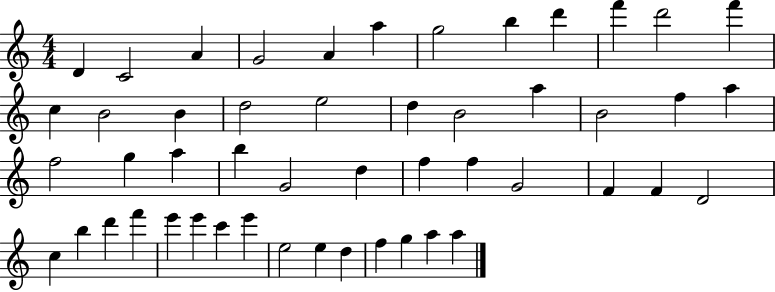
X:1
T:
M:4/4
L:1/8
K:C
D2 C4 A2 | G4 A2 a2 | g4 b2 d'2 | f'2 d'4 f'2 |
c2 B4 B2 | d4 e4 | d2 B4 a2 | B4 f2 a2 |
f4 g2 a2 | b2 G4 d2 | f2 f2 G4 | F2 F2 D4 |
c2 b2 d'2 f'2 | e'2 e'2 c'2 e'2 | e4 e2 d2 | f2 g2 a2 a2 |]